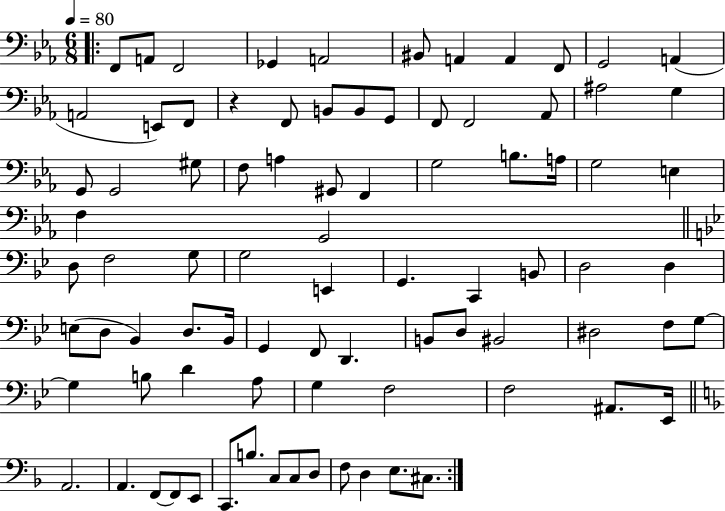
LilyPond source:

{
  \clef bass
  \numericTimeSignature
  \time 6/8
  \key ees \major
  \tempo 4 = 80
  \repeat volta 2 { \bar ".|:" f,8 a,8 f,2 | ges,4 a,2 | bis,8 a,4 a,4 f,8 | g,2 a,4( | \break a,2 e,8) f,8 | r4 f,8 b,8 b,8 g,8 | f,8 f,2 aes,8 | ais2 g4 | \break g,8 g,2 gis8 | f8 a4 gis,8 f,4 | g2 b8. a16 | g2 e4 | \break f4 g,2 | \bar "||" \break \key bes \major d8 f2 g8 | g2 e,4 | g,4. c,4 b,8 | d2 d4 | \break e8( d8 bes,4) d8. bes,16 | g,4 f,8 d,4. | b,8 d8 bis,2 | dis2 f8 g8~ | \break g4 b8 d'4 a8 | g4 f2 | f2 ais,8. ees,16 | \bar "||" \break \key f \major a,2. | a,4. f,8~ f,8 e,8 | c,8. b8. c8 c8 d8 | f8 d4 e8. cis8. | \break }
}